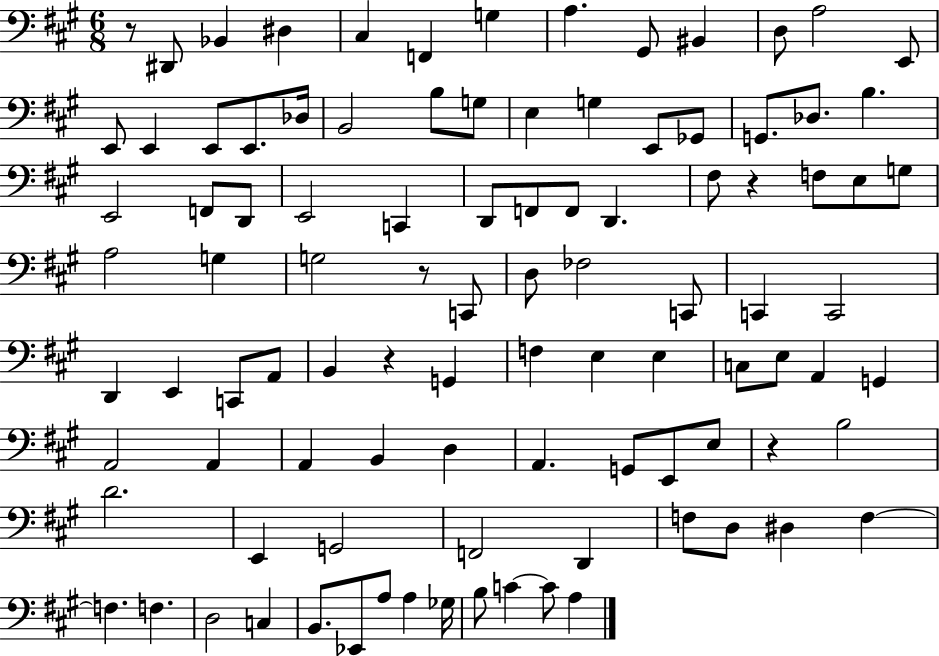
X:1
T:
M:6/8
L:1/8
K:A clef=bass
z ^D,, _B,,2 ^D,2 | C,2 =F,,2 =G,2 | A,3 G,, ^B,,2 | D, A,4 E,, |
E,, E,,2 E,, E,,3/2 _D,/2 | B,,4 B, =G, | E,2 =G,2 E,, _G,, | =G,,3/2 _D,3/2 B,3 |
E,,4 =F,, D,, | E,,4 =C,,2 | D,, =F,, =F,, D,,3 | F, z2 =F, E, =G, |
A,4 =G,2 | =G,4 z =C,, | D, _F,4 =C,, | =C,,2 =C,,4 |
D,,2 E,,2 =C,, A,, | B,,2 z2 =G,,2 | =F,2 E,2 E,2 | =C, E, A,,2 =G,,2 |
A,,4 A,,2 | A,,2 B,,2 D,2 | A,,3 =G,, E,, E, | z2 B,4 |
D6 | E,,2 =G,,4 | =F,,4 D,,2 | =F, D, ^D,2 =F,2- |
=F,3 =F,3 | D,4 =C,2 | B,,3/2 _E,, A, A,2 _G,/2 | B, =C2- =C A,2 |]